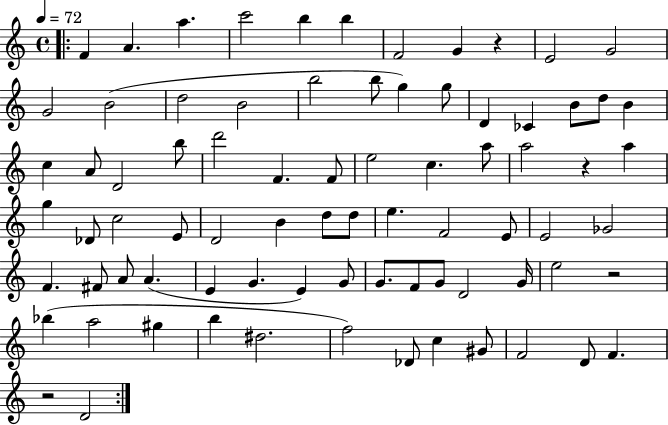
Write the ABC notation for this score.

X:1
T:
M:C
L:1/8
Q:1/4=72
K:C
|: F2 A3 a3 | c'4 b2 b2 | F4 G2 z2 | E4 G4 |
G4 (B4 | d4 B4 | b4 b g2) g | D2 _C2 B d B2 |
c2 A D4 b | d'4 F3 F | e4 c3 a | a4 z2 a2 |
g2 _D c4 E | D4 B2 d d | e3 F4 E | E4 _G4 |
F3 ^F A (A3 | E2 G3 E2) G | G3/2 F G D4 G/2 | e4 z4 |
(_b2 a4 ^g2 | b2 ^d6 | f4) _D c2 ^G | F4 D F3 |
z4 D4 :|